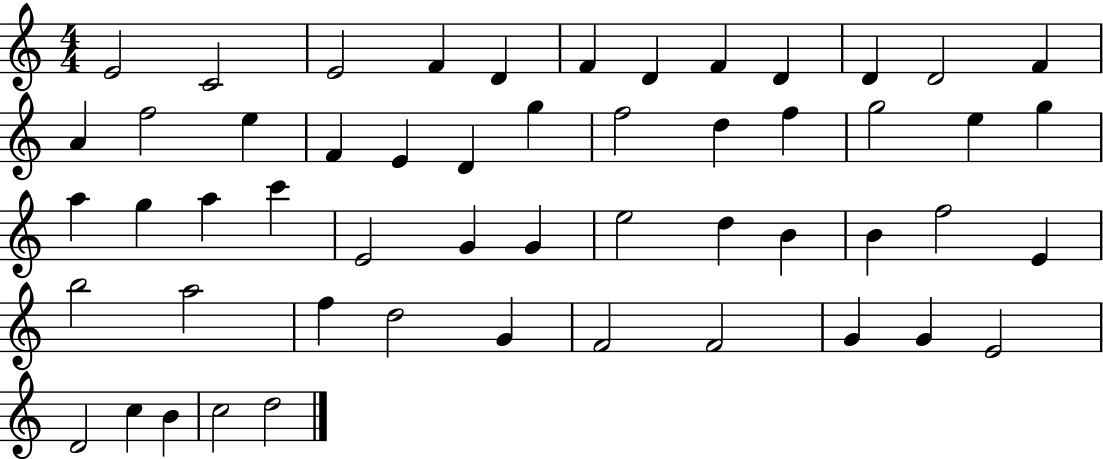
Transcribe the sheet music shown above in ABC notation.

X:1
T:
M:4/4
L:1/8
K:C
E4 C4 | E4 F2 D2 | F2 D2 F2 D2 | D2 D4 F2 |
A2 f4 e2 | F2 E2 D2 g2 | f4 d2 f2 | g4 e2 g2 |
a2 g2 a2 c'2 | E4 G2 G2 | e4 d2 B2 | B2 f4 E2 |
b4 a4 | f2 d4 G2 | F4 F4 | G2 G2 E4 |
D4 c2 B2 | c4 d4 |]